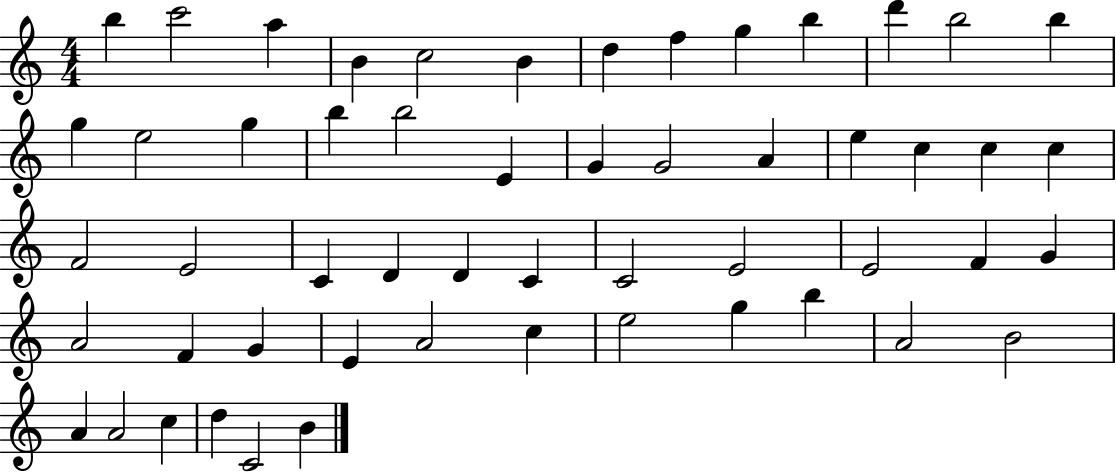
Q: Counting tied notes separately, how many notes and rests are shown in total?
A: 54